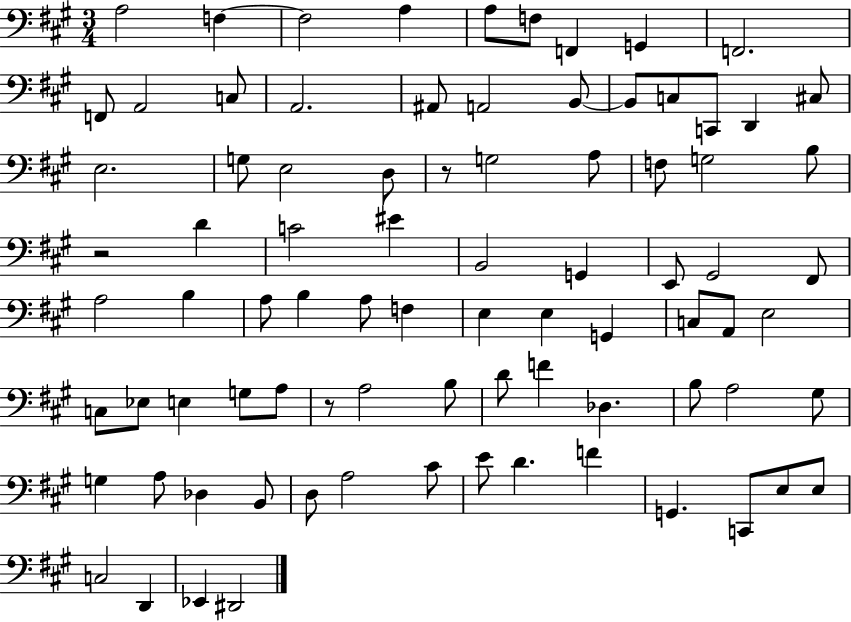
A3/h F3/q F3/h A3/q A3/e F3/e F2/q G2/q F2/h. F2/e A2/h C3/e A2/h. A#2/e A2/h B2/e B2/e C3/e C2/e D2/q C#3/e E3/h. G3/e E3/h D3/e R/e G3/h A3/e F3/e G3/h B3/e R/h D4/q C4/h E#4/q B2/h G2/q E2/e G#2/h F#2/e A3/h B3/q A3/e B3/q A3/e F3/q E3/q E3/q G2/q C3/e A2/e E3/h C3/e Eb3/e E3/q G3/e A3/e R/e A3/h B3/e D4/e F4/q Db3/q. B3/e A3/h G#3/e G3/q A3/e Db3/q B2/e D3/e A3/h C#4/e E4/e D4/q. F4/q G2/q. C2/e E3/e E3/e C3/h D2/q Eb2/q D#2/h